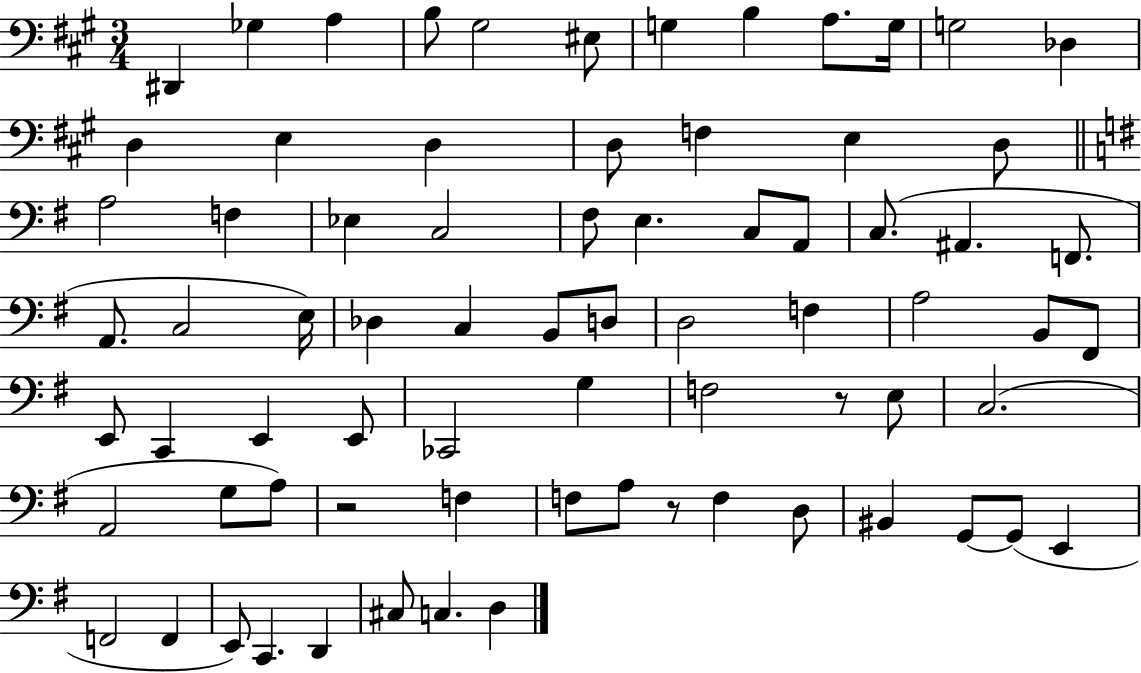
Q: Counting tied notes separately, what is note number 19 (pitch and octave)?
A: D3